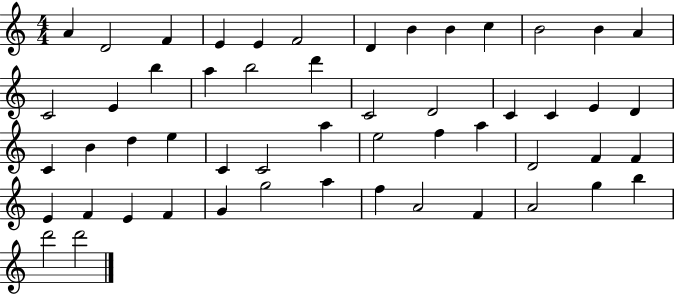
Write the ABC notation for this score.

X:1
T:
M:4/4
L:1/8
K:C
A2 D4 F2 | E2 E2 F4 | D2 B2 B2 c2 | B4 B2 A2 |
C4 E2 b2 | a2 b4 d'2 | C4 D4 | C2 C2 E2 D2 |
C2 B2 d2 e2 | C2 C4 a2 | e4 f2 a2 | D4 F2 F2 |
E2 F2 E2 F2 | G2 g4 a2 | f2 A4 F2 | A4 g2 b2 |
d'4 d'4 |]